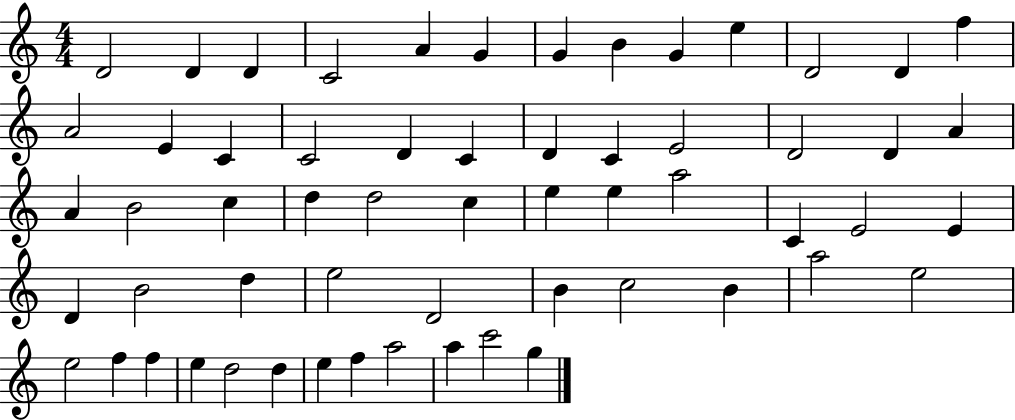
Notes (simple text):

D4/h D4/q D4/q C4/h A4/q G4/q G4/q B4/q G4/q E5/q D4/h D4/q F5/q A4/h E4/q C4/q C4/h D4/q C4/q D4/q C4/q E4/h D4/h D4/q A4/q A4/q B4/h C5/q D5/q D5/h C5/q E5/q E5/q A5/h C4/q E4/h E4/q D4/q B4/h D5/q E5/h D4/h B4/q C5/h B4/q A5/h E5/h E5/h F5/q F5/q E5/q D5/h D5/q E5/q F5/q A5/h A5/q C6/h G5/q